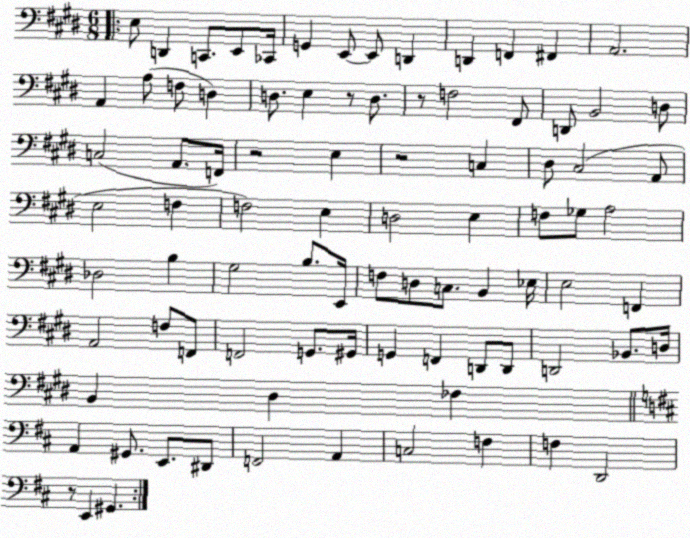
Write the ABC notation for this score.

X:1
T:
M:6/8
L:1/8
K:E clef=bass
|: E, =D,,2 =C,,3/2 E,, _C,,/2 | =G,,2 E,,- E,, =D,,2 | =D,,2 =F,,2 ^F,,2 | A,,6 |
A,,2 (A, =F, =D,2) | =D,3/2 E,2 z =D,3/2 | z =F,4 ^F,, | =D,, B,,4 =D, |
(=C,4 A,,3/2 =F,,/2) | z4 E,2 | z4 =C,2 | D, (C,4 A,, |
E,4 =F,2 | =F,4) E,2 | =D,4 E,2 | =F, _G, A,4 |
_D,4 B,2 | G,4 B,3/2 E,,/2 | =F, =D, =C,3/2 B,,2 _E,/2 | E,4 =F,,2 |
A,,4 =F, =F,, | =F,,4 =G,,3/2 ^G,,/2 | =G,,2 =F,,2 =D,, =D,, | =D,,4 _B,,3/2 =D,/2 |
B,,2 D,2 _F,2 ||
K:D clef=bass
A,,2 ^G,,3/2 E,,3/2 ^D,, | =F,,4 A,,2 | =C,4 =F,2 | =F,2 D,,4 |
z E,,2 ^G,,3 :|